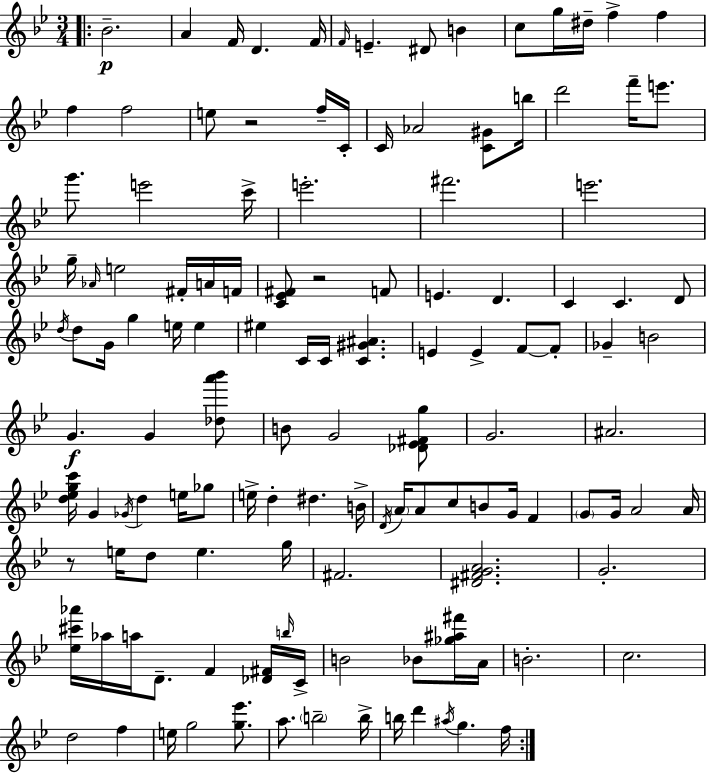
{
  \clef treble
  \numericTimeSignature
  \time 3/4
  \key g \minor
  \repeat volta 2 { \bar ".|:" bes'2.--\p | a'4 f'16 d'4. f'16 | \grace { f'16 } e'4.-- dis'8 b'4 | c''8 g''16 dis''16-- f''4-> f''4 | \break f''4 f''2 | e''8 r2 f''16-- c'16-. | c'16 aes'2 <c' gis'>8 b''16 | d'''2 f'''16-- e'''8. | \break g'''8. e'''2 c'''16-> | e'''2.-. | fis'''2. | e'''2. | \break g''16-- \grace { aes'16 } e''2 fis'16-. a'16 f'16 | <c' ees' fis'>8 r2 f'8 | e'4. d'4. | c'4 c'4. d'8 | \break \acciaccatura { d''16 } d''8 g'16 g''4 e''16 e''4 | eis''4 c'16 c'16 <c' gis' ais'>4. | e'4 e'4-> f'8~ f'8-. | ges'4-- b'2 | \break g'4.\f g'4 <des'' a''' bes'''>8 | b'8 g'2 <des' ees' fis' g''>8 | g'2. | ais'2. | \break <d'' ees'' g'' c'''>16 g'4 \acciaccatura { ges'16 } d''4 e''16 ges''8 | e''16-> d''4-. dis''4. b'16-> | \acciaccatura { d'16 } \parenthesize a'16 a'8 c''8 b'8 g'16 f'4 | \parenthesize g'8 g'16 a'2 a'16 | \break r8 e''16 d''8 e''4. g''16 | fis'2. | <dis' fis' g' a'>2. | g'2.-. | \break <ees'' cis''' aes'''>16 aes''16 a''16 d'8.-- f'4 <des' fis'>16 \grace { b''16 } c'16-> | b'2 bes'8 <ges'' ais'' fis'''>16 a'16 | b'2.-. | c''2. | \break d''2 f''4 | e''16 g''2 <g'' ees'''>8. | a''8. \parenthesize b''2-- b''16-> | b''16 d'''4 \acciaccatura { ais''16 } g''4. f''16 | \break }
}